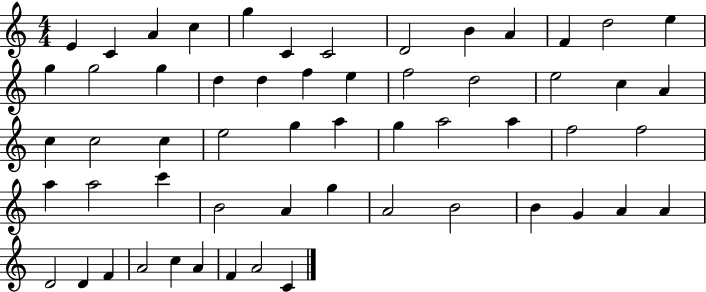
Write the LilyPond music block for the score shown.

{
  \clef treble
  \numericTimeSignature
  \time 4/4
  \key c \major
  e'4 c'4 a'4 c''4 | g''4 c'4 c'2 | d'2 b'4 a'4 | f'4 d''2 e''4 | \break g''4 g''2 g''4 | d''4 d''4 f''4 e''4 | f''2 d''2 | e''2 c''4 a'4 | \break c''4 c''2 c''4 | e''2 g''4 a''4 | g''4 a''2 a''4 | f''2 f''2 | \break a''4 a''2 c'''4 | b'2 a'4 g''4 | a'2 b'2 | b'4 g'4 a'4 a'4 | \break d'2 d'4 f'4 | a'2 c''4 a'4 | f'4 a'2 c'4 | \bar "|."
}